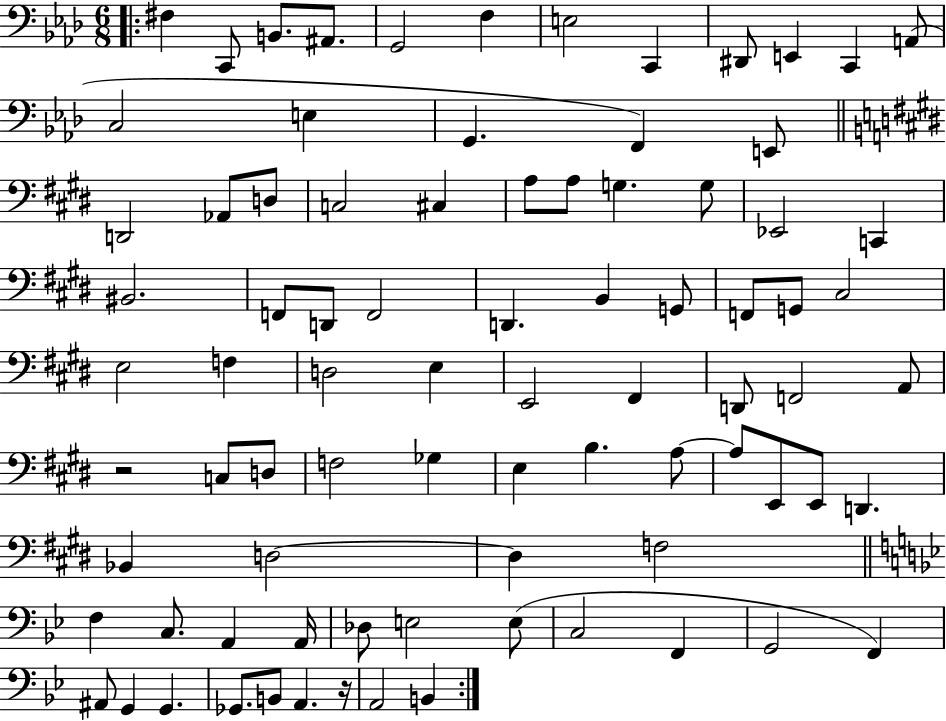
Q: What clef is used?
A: bass